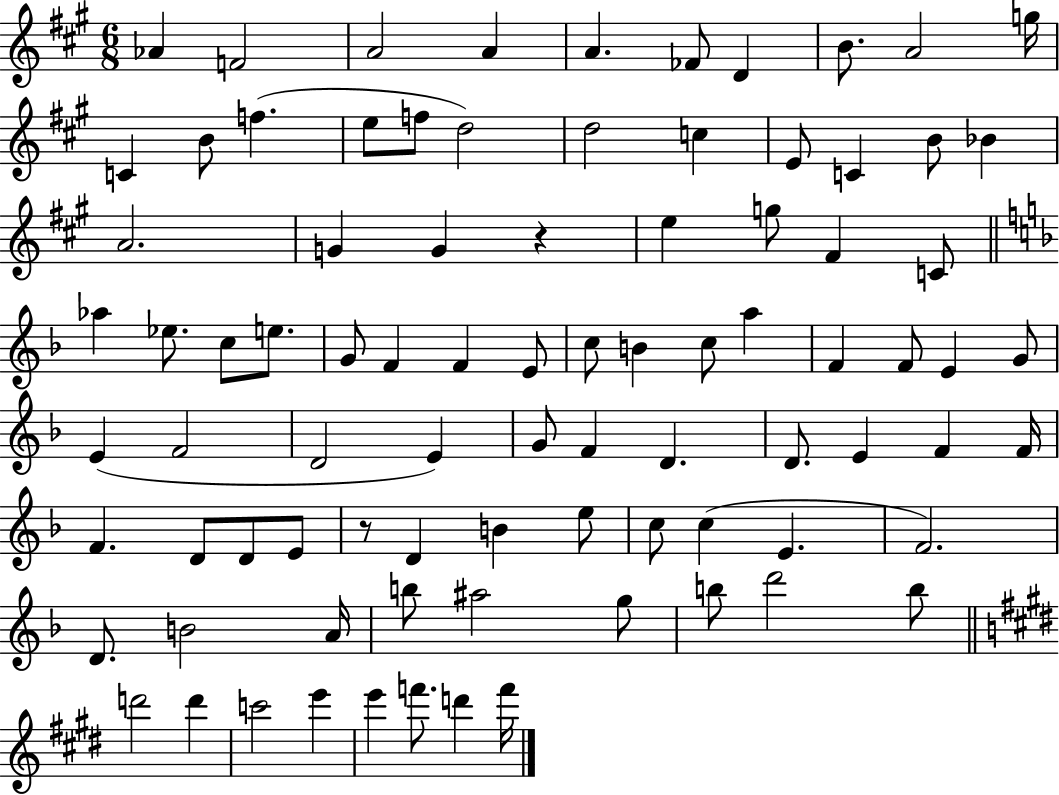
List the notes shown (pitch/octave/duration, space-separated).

Ab4/q F4/h A4/h A4/q A4/q. Fb4/e D4/q B4/e. A4/h G5/s C4/q B4/e F5/q. E5/e F5/e D5/h D5/h C5/q E4/e C4/q B4/e Bb4/q A4/h. G4/q G4/q R/q E5/q G5/e F#4/q C4/e Ab5/q Eb5/e. C5/e E5/e. G4/e F4/q F4/q E4/e C5/e B4/q C5/e A5/q F4/q F4/e E4/q G4/e E4/q F4/h D4/h E4/q G4/e F4/q D4/q. D4/e. E4/q F4/q F4/s F4/q. D4/e D4/e E4/e R/e D4/q B4/q E5/e C5/e C5/q E4/q. F4/h. D4/e. B4/h A4/s B5/e A#5/h G5/e B5/e D6/h B5/e D6/h D6/q C6/h E6/q E6/q F6/e. D6/q F6/s